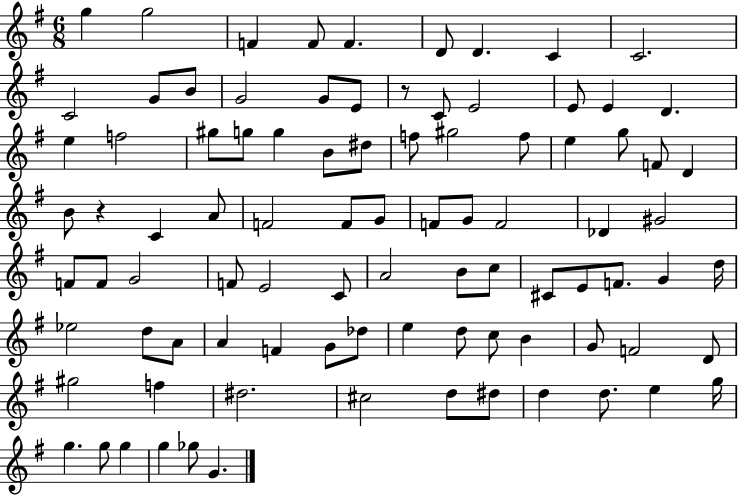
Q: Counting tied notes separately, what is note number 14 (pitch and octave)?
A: G4